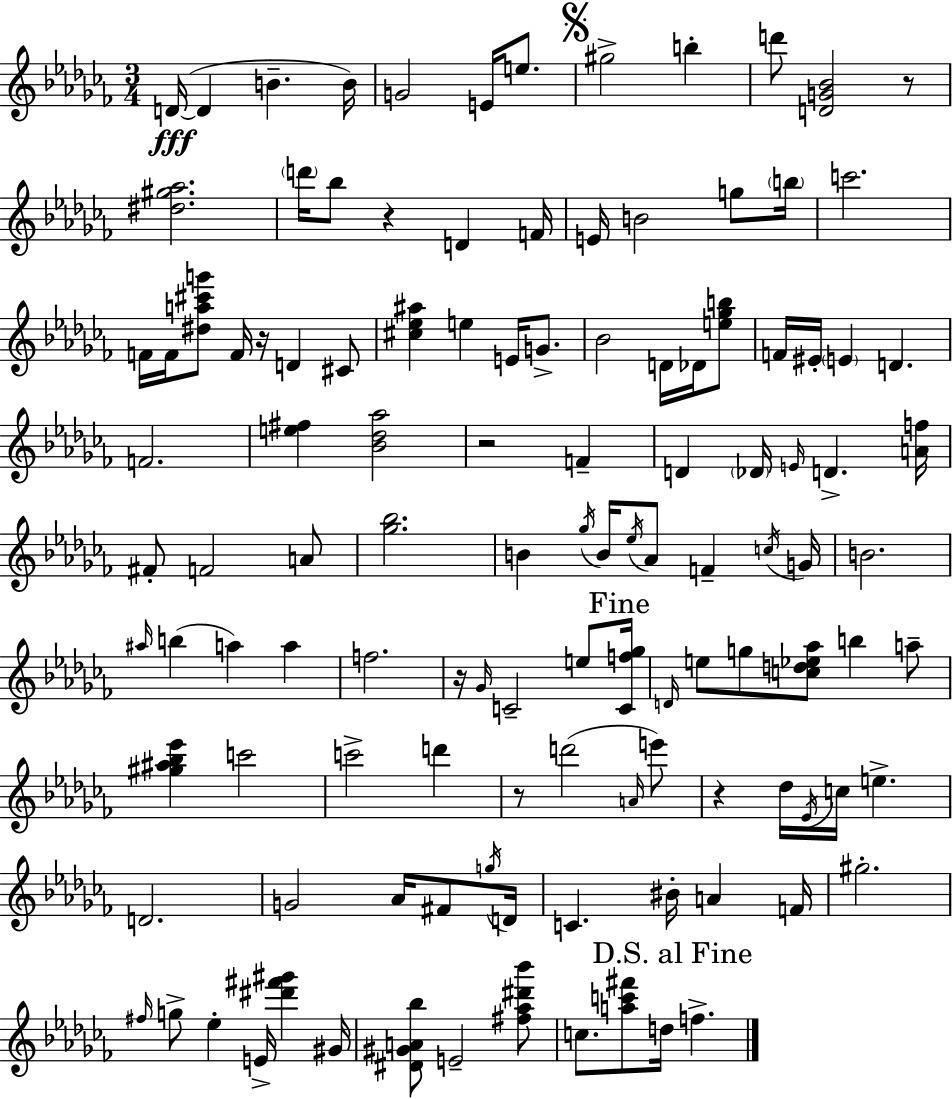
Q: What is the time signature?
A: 3/4